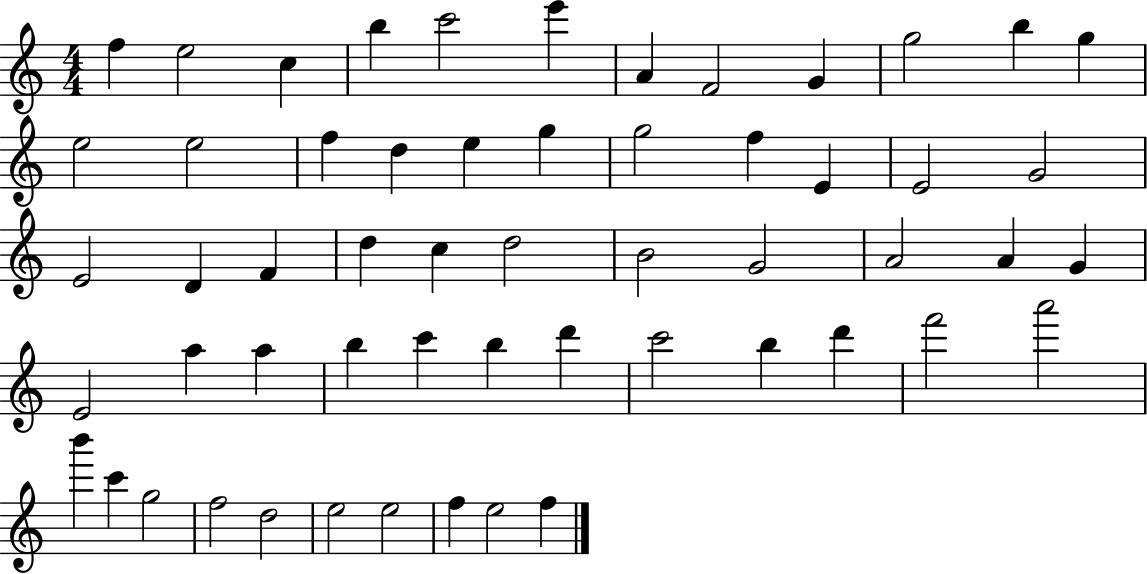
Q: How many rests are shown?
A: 0